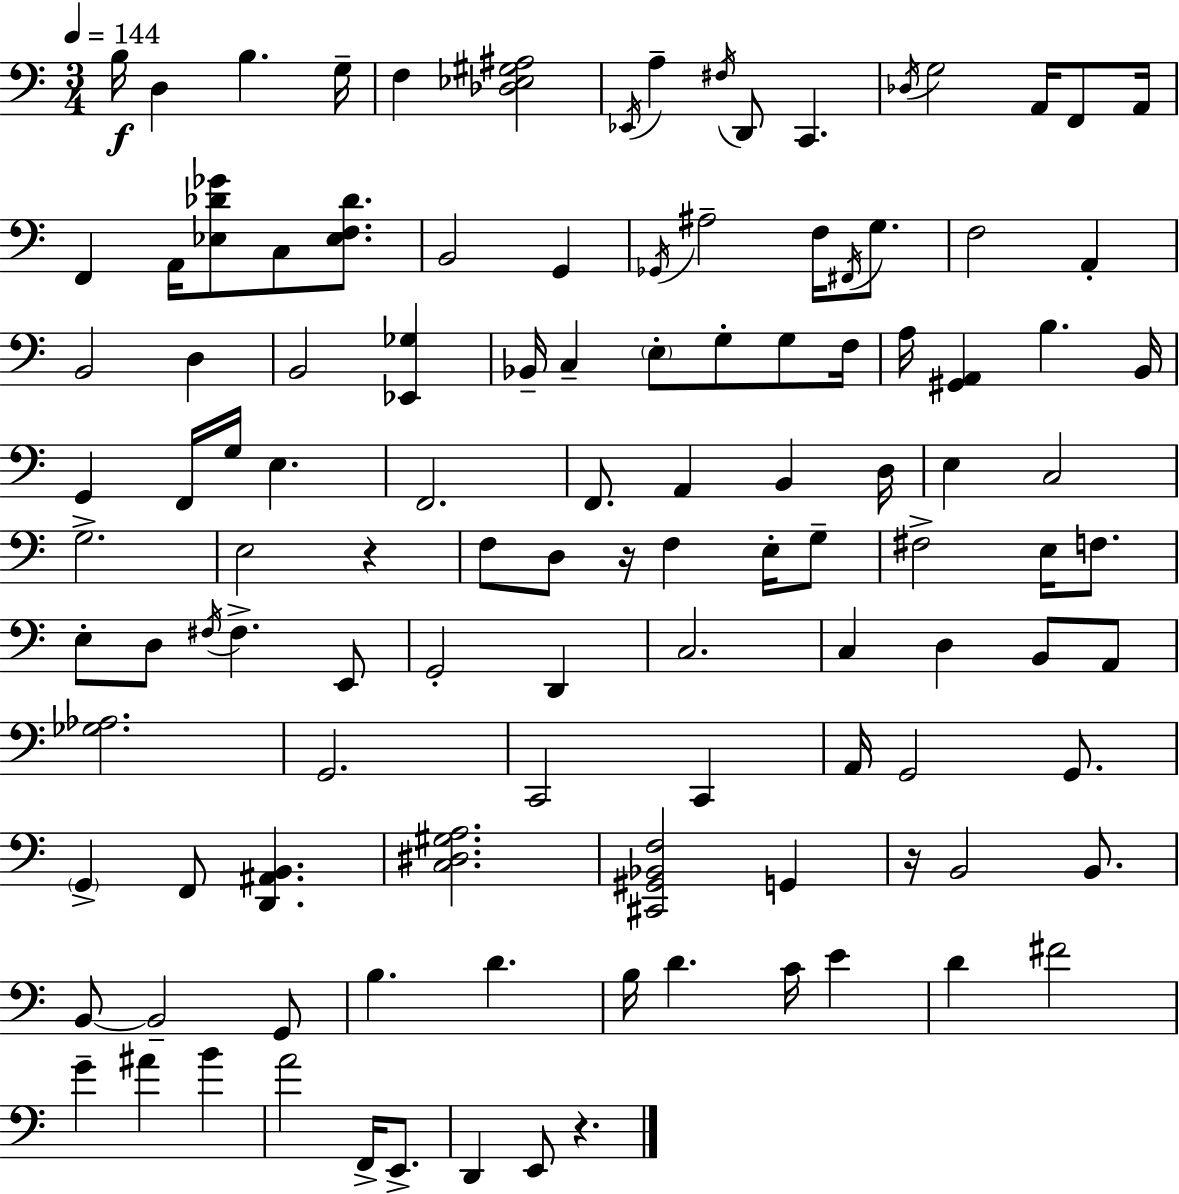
X:1
T:
M:3/4
L:1/8
Q:1/4=144
K:Am clef=bass
!f!B,/2 D,2 B,3 !tenuto!G,/2 | F,2 [_D,_E,^G,^A,]4 | {/_E,,/2} !tenuto!A,2 {/^F,/2} D,, C,,3 | {/_D,/2} G,4 A,,/2 F,, A,,/2 |
F,,2 A,,/2 [_E,_D_G] C, [_E,F,_D]3/2 | B,,4 G,,2 | {/_G,,/2} !tenuto!^A,4 F,/2 {/^F,,/2} =G,3/2 | F,4 .A,,2 |
B,,4 D,2 | B,,4 [_E,,_G,]2 | !tenuto!_B,,/2 !tenuto!C,2 .E, .G, G, F,/2 | A,/2 [^G,,A,,]2 B,3 B,,/2 |
G,,2 F,,/2 G,/2 E,3 | F,,6 | F,,3/2 A,,2 B,,2 D,/2 | E,2 C,4 |
!accent!G,6 | E,4 z2 | F, D, z/2 F,2 .E,/2 !tenuto!G, | !accent!^F,4 E,/2 =F,3/2 |
.E, D, {/^F,/2} !accent!^F,3 E,, | .G,,4 D,,2 | C,6 | C,2 D,2 B,, A,, |
[_G,_A,]6 | G,,6 | C,,4 C,,2 | A,,/2 G,,4 G,,3/2 |
!accent!G,,2 F,, [D,,^A,,B,,]3 | [C,^D,^G,A,]6 | [^C,,^G,,_B,,F,]4 =G,,2 | z/2 B,,4 B,,3/2 |
B,,- !tenuto!B,,4 G,, | B,3 D3 | B,/2 D3 C/2 E2 | D2 ^F4 |
!tenuto!G2 ^A2 B2 | A4 !accent!F,,/2 !accent!E,,3/2 | D,,2 E,, z3 |]